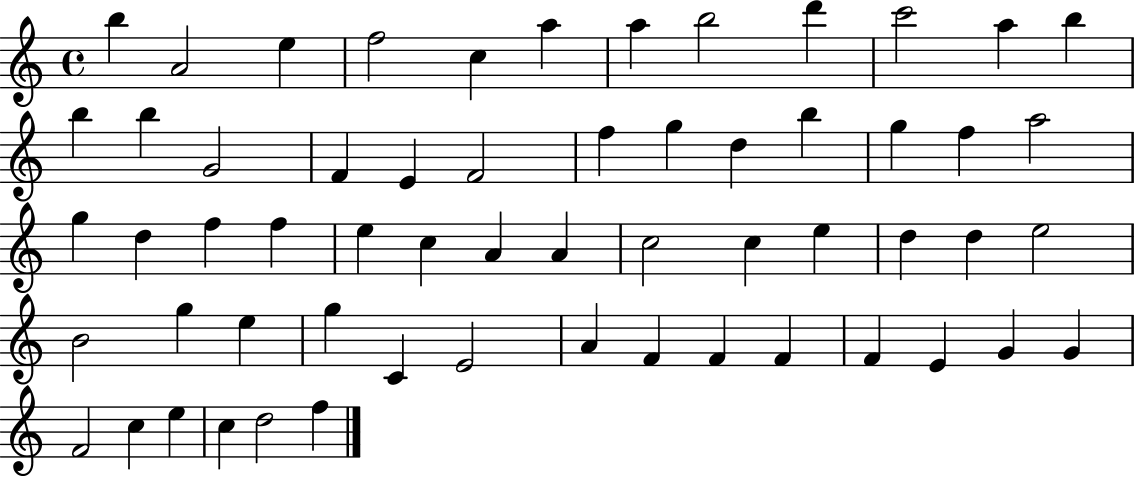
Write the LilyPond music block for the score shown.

{
  \clef treble
  \time 4/4
  \defaultTimeSignature
  \key c \major
  b''4 a'2 e''4 | f''2 c''4 a''4 | a''4 b''2 d'''4 | c'''2 a''4 b''4 | \break b''4 b''4 g'2 | f'4 e'4 f'2 | f''4 g''4 d''4 b''4 | g''4 f''4 a''2 | \break g''4 d''4 f''4 f''4 | e''4 c''4 a'4 a'4 | c''2 c''4 e''4 | d''4 d''4 e''2 | \break b'2 g''4 e''4 | g''4 c'4 e'2 | a'4 f'4 f'4 f'4 | f'4 e'4 g'4 g'4 | \break f'2 c''4 e''4 | c''4 d''2 f''4 | \bar "|."
}